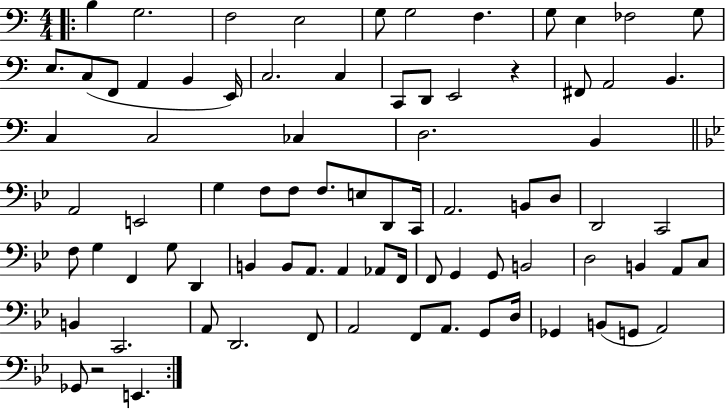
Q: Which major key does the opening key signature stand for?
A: C major